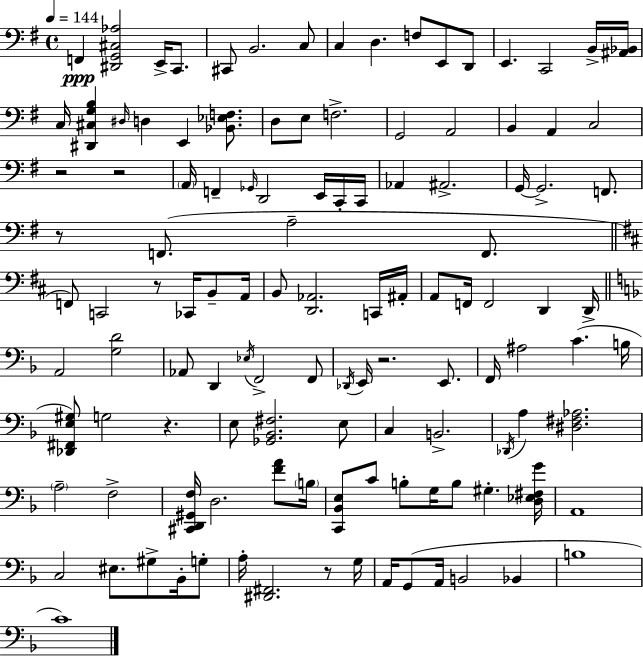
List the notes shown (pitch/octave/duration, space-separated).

F2/q [D#2,G2,C#3,Ab3]/h E2/s C2/e. C#2/e B2/h. C3/e C3/q D3/q. F3/e E2/e D2/e E2/q. C2/h B2/s [A#2,Bb2]/s C3/s [D#2,C#3,G3,B3]/q {D#3/s} D3/q E2/q [Bb2,Eb3,F3]/e. D3/e E3/e F3/h. G2/h A2/h B2/q A2/q C3/h R/h R/h A2/s F2/q {Gb2/s} D2/h E2/s C2/s C2/s Ab2/q A#2/h. G2/s G2/h. F2/e. R/e F2/e. A3/h F2/e. F2/e C2/h R/e Cb2/s B2/e A2/s B2/e [D2,Ab2]/h. C2/s A#2/s A2/e F2/s F2/h D2/q D2/s A2/h [G3,D4]/h Ab2/e D2/q {Eb3/s} F2/h F2/e {Db2/s} E2/s R/h. E2/e. F2/s A#3/h C4/q. B3/s [Db2,F#2,E3,G#3]/e G3/h R/q. E3/e [Gb2,Bb2,F#3]/h. E3/e C3/q B2/h. {Db2/s} A3/q [D#3,F#3,Ab3]/h. A3/h F3/h [C#2,D2,G#2,F3]/s D3/h. [F4,A4]/e B3/s [C2,Bb2,E3]/e C4/e B3/e G3/s B3/e G#3/q. [D3,Eb3,F#3,G4]/s A2/w C3/h E#3/e. G#3/e Bb2/s G3/e A3/s [D#2,F#2]/h. R/e G3/s A2/s G2/e A2/s B2/h Bb2/q B3/w C4/w